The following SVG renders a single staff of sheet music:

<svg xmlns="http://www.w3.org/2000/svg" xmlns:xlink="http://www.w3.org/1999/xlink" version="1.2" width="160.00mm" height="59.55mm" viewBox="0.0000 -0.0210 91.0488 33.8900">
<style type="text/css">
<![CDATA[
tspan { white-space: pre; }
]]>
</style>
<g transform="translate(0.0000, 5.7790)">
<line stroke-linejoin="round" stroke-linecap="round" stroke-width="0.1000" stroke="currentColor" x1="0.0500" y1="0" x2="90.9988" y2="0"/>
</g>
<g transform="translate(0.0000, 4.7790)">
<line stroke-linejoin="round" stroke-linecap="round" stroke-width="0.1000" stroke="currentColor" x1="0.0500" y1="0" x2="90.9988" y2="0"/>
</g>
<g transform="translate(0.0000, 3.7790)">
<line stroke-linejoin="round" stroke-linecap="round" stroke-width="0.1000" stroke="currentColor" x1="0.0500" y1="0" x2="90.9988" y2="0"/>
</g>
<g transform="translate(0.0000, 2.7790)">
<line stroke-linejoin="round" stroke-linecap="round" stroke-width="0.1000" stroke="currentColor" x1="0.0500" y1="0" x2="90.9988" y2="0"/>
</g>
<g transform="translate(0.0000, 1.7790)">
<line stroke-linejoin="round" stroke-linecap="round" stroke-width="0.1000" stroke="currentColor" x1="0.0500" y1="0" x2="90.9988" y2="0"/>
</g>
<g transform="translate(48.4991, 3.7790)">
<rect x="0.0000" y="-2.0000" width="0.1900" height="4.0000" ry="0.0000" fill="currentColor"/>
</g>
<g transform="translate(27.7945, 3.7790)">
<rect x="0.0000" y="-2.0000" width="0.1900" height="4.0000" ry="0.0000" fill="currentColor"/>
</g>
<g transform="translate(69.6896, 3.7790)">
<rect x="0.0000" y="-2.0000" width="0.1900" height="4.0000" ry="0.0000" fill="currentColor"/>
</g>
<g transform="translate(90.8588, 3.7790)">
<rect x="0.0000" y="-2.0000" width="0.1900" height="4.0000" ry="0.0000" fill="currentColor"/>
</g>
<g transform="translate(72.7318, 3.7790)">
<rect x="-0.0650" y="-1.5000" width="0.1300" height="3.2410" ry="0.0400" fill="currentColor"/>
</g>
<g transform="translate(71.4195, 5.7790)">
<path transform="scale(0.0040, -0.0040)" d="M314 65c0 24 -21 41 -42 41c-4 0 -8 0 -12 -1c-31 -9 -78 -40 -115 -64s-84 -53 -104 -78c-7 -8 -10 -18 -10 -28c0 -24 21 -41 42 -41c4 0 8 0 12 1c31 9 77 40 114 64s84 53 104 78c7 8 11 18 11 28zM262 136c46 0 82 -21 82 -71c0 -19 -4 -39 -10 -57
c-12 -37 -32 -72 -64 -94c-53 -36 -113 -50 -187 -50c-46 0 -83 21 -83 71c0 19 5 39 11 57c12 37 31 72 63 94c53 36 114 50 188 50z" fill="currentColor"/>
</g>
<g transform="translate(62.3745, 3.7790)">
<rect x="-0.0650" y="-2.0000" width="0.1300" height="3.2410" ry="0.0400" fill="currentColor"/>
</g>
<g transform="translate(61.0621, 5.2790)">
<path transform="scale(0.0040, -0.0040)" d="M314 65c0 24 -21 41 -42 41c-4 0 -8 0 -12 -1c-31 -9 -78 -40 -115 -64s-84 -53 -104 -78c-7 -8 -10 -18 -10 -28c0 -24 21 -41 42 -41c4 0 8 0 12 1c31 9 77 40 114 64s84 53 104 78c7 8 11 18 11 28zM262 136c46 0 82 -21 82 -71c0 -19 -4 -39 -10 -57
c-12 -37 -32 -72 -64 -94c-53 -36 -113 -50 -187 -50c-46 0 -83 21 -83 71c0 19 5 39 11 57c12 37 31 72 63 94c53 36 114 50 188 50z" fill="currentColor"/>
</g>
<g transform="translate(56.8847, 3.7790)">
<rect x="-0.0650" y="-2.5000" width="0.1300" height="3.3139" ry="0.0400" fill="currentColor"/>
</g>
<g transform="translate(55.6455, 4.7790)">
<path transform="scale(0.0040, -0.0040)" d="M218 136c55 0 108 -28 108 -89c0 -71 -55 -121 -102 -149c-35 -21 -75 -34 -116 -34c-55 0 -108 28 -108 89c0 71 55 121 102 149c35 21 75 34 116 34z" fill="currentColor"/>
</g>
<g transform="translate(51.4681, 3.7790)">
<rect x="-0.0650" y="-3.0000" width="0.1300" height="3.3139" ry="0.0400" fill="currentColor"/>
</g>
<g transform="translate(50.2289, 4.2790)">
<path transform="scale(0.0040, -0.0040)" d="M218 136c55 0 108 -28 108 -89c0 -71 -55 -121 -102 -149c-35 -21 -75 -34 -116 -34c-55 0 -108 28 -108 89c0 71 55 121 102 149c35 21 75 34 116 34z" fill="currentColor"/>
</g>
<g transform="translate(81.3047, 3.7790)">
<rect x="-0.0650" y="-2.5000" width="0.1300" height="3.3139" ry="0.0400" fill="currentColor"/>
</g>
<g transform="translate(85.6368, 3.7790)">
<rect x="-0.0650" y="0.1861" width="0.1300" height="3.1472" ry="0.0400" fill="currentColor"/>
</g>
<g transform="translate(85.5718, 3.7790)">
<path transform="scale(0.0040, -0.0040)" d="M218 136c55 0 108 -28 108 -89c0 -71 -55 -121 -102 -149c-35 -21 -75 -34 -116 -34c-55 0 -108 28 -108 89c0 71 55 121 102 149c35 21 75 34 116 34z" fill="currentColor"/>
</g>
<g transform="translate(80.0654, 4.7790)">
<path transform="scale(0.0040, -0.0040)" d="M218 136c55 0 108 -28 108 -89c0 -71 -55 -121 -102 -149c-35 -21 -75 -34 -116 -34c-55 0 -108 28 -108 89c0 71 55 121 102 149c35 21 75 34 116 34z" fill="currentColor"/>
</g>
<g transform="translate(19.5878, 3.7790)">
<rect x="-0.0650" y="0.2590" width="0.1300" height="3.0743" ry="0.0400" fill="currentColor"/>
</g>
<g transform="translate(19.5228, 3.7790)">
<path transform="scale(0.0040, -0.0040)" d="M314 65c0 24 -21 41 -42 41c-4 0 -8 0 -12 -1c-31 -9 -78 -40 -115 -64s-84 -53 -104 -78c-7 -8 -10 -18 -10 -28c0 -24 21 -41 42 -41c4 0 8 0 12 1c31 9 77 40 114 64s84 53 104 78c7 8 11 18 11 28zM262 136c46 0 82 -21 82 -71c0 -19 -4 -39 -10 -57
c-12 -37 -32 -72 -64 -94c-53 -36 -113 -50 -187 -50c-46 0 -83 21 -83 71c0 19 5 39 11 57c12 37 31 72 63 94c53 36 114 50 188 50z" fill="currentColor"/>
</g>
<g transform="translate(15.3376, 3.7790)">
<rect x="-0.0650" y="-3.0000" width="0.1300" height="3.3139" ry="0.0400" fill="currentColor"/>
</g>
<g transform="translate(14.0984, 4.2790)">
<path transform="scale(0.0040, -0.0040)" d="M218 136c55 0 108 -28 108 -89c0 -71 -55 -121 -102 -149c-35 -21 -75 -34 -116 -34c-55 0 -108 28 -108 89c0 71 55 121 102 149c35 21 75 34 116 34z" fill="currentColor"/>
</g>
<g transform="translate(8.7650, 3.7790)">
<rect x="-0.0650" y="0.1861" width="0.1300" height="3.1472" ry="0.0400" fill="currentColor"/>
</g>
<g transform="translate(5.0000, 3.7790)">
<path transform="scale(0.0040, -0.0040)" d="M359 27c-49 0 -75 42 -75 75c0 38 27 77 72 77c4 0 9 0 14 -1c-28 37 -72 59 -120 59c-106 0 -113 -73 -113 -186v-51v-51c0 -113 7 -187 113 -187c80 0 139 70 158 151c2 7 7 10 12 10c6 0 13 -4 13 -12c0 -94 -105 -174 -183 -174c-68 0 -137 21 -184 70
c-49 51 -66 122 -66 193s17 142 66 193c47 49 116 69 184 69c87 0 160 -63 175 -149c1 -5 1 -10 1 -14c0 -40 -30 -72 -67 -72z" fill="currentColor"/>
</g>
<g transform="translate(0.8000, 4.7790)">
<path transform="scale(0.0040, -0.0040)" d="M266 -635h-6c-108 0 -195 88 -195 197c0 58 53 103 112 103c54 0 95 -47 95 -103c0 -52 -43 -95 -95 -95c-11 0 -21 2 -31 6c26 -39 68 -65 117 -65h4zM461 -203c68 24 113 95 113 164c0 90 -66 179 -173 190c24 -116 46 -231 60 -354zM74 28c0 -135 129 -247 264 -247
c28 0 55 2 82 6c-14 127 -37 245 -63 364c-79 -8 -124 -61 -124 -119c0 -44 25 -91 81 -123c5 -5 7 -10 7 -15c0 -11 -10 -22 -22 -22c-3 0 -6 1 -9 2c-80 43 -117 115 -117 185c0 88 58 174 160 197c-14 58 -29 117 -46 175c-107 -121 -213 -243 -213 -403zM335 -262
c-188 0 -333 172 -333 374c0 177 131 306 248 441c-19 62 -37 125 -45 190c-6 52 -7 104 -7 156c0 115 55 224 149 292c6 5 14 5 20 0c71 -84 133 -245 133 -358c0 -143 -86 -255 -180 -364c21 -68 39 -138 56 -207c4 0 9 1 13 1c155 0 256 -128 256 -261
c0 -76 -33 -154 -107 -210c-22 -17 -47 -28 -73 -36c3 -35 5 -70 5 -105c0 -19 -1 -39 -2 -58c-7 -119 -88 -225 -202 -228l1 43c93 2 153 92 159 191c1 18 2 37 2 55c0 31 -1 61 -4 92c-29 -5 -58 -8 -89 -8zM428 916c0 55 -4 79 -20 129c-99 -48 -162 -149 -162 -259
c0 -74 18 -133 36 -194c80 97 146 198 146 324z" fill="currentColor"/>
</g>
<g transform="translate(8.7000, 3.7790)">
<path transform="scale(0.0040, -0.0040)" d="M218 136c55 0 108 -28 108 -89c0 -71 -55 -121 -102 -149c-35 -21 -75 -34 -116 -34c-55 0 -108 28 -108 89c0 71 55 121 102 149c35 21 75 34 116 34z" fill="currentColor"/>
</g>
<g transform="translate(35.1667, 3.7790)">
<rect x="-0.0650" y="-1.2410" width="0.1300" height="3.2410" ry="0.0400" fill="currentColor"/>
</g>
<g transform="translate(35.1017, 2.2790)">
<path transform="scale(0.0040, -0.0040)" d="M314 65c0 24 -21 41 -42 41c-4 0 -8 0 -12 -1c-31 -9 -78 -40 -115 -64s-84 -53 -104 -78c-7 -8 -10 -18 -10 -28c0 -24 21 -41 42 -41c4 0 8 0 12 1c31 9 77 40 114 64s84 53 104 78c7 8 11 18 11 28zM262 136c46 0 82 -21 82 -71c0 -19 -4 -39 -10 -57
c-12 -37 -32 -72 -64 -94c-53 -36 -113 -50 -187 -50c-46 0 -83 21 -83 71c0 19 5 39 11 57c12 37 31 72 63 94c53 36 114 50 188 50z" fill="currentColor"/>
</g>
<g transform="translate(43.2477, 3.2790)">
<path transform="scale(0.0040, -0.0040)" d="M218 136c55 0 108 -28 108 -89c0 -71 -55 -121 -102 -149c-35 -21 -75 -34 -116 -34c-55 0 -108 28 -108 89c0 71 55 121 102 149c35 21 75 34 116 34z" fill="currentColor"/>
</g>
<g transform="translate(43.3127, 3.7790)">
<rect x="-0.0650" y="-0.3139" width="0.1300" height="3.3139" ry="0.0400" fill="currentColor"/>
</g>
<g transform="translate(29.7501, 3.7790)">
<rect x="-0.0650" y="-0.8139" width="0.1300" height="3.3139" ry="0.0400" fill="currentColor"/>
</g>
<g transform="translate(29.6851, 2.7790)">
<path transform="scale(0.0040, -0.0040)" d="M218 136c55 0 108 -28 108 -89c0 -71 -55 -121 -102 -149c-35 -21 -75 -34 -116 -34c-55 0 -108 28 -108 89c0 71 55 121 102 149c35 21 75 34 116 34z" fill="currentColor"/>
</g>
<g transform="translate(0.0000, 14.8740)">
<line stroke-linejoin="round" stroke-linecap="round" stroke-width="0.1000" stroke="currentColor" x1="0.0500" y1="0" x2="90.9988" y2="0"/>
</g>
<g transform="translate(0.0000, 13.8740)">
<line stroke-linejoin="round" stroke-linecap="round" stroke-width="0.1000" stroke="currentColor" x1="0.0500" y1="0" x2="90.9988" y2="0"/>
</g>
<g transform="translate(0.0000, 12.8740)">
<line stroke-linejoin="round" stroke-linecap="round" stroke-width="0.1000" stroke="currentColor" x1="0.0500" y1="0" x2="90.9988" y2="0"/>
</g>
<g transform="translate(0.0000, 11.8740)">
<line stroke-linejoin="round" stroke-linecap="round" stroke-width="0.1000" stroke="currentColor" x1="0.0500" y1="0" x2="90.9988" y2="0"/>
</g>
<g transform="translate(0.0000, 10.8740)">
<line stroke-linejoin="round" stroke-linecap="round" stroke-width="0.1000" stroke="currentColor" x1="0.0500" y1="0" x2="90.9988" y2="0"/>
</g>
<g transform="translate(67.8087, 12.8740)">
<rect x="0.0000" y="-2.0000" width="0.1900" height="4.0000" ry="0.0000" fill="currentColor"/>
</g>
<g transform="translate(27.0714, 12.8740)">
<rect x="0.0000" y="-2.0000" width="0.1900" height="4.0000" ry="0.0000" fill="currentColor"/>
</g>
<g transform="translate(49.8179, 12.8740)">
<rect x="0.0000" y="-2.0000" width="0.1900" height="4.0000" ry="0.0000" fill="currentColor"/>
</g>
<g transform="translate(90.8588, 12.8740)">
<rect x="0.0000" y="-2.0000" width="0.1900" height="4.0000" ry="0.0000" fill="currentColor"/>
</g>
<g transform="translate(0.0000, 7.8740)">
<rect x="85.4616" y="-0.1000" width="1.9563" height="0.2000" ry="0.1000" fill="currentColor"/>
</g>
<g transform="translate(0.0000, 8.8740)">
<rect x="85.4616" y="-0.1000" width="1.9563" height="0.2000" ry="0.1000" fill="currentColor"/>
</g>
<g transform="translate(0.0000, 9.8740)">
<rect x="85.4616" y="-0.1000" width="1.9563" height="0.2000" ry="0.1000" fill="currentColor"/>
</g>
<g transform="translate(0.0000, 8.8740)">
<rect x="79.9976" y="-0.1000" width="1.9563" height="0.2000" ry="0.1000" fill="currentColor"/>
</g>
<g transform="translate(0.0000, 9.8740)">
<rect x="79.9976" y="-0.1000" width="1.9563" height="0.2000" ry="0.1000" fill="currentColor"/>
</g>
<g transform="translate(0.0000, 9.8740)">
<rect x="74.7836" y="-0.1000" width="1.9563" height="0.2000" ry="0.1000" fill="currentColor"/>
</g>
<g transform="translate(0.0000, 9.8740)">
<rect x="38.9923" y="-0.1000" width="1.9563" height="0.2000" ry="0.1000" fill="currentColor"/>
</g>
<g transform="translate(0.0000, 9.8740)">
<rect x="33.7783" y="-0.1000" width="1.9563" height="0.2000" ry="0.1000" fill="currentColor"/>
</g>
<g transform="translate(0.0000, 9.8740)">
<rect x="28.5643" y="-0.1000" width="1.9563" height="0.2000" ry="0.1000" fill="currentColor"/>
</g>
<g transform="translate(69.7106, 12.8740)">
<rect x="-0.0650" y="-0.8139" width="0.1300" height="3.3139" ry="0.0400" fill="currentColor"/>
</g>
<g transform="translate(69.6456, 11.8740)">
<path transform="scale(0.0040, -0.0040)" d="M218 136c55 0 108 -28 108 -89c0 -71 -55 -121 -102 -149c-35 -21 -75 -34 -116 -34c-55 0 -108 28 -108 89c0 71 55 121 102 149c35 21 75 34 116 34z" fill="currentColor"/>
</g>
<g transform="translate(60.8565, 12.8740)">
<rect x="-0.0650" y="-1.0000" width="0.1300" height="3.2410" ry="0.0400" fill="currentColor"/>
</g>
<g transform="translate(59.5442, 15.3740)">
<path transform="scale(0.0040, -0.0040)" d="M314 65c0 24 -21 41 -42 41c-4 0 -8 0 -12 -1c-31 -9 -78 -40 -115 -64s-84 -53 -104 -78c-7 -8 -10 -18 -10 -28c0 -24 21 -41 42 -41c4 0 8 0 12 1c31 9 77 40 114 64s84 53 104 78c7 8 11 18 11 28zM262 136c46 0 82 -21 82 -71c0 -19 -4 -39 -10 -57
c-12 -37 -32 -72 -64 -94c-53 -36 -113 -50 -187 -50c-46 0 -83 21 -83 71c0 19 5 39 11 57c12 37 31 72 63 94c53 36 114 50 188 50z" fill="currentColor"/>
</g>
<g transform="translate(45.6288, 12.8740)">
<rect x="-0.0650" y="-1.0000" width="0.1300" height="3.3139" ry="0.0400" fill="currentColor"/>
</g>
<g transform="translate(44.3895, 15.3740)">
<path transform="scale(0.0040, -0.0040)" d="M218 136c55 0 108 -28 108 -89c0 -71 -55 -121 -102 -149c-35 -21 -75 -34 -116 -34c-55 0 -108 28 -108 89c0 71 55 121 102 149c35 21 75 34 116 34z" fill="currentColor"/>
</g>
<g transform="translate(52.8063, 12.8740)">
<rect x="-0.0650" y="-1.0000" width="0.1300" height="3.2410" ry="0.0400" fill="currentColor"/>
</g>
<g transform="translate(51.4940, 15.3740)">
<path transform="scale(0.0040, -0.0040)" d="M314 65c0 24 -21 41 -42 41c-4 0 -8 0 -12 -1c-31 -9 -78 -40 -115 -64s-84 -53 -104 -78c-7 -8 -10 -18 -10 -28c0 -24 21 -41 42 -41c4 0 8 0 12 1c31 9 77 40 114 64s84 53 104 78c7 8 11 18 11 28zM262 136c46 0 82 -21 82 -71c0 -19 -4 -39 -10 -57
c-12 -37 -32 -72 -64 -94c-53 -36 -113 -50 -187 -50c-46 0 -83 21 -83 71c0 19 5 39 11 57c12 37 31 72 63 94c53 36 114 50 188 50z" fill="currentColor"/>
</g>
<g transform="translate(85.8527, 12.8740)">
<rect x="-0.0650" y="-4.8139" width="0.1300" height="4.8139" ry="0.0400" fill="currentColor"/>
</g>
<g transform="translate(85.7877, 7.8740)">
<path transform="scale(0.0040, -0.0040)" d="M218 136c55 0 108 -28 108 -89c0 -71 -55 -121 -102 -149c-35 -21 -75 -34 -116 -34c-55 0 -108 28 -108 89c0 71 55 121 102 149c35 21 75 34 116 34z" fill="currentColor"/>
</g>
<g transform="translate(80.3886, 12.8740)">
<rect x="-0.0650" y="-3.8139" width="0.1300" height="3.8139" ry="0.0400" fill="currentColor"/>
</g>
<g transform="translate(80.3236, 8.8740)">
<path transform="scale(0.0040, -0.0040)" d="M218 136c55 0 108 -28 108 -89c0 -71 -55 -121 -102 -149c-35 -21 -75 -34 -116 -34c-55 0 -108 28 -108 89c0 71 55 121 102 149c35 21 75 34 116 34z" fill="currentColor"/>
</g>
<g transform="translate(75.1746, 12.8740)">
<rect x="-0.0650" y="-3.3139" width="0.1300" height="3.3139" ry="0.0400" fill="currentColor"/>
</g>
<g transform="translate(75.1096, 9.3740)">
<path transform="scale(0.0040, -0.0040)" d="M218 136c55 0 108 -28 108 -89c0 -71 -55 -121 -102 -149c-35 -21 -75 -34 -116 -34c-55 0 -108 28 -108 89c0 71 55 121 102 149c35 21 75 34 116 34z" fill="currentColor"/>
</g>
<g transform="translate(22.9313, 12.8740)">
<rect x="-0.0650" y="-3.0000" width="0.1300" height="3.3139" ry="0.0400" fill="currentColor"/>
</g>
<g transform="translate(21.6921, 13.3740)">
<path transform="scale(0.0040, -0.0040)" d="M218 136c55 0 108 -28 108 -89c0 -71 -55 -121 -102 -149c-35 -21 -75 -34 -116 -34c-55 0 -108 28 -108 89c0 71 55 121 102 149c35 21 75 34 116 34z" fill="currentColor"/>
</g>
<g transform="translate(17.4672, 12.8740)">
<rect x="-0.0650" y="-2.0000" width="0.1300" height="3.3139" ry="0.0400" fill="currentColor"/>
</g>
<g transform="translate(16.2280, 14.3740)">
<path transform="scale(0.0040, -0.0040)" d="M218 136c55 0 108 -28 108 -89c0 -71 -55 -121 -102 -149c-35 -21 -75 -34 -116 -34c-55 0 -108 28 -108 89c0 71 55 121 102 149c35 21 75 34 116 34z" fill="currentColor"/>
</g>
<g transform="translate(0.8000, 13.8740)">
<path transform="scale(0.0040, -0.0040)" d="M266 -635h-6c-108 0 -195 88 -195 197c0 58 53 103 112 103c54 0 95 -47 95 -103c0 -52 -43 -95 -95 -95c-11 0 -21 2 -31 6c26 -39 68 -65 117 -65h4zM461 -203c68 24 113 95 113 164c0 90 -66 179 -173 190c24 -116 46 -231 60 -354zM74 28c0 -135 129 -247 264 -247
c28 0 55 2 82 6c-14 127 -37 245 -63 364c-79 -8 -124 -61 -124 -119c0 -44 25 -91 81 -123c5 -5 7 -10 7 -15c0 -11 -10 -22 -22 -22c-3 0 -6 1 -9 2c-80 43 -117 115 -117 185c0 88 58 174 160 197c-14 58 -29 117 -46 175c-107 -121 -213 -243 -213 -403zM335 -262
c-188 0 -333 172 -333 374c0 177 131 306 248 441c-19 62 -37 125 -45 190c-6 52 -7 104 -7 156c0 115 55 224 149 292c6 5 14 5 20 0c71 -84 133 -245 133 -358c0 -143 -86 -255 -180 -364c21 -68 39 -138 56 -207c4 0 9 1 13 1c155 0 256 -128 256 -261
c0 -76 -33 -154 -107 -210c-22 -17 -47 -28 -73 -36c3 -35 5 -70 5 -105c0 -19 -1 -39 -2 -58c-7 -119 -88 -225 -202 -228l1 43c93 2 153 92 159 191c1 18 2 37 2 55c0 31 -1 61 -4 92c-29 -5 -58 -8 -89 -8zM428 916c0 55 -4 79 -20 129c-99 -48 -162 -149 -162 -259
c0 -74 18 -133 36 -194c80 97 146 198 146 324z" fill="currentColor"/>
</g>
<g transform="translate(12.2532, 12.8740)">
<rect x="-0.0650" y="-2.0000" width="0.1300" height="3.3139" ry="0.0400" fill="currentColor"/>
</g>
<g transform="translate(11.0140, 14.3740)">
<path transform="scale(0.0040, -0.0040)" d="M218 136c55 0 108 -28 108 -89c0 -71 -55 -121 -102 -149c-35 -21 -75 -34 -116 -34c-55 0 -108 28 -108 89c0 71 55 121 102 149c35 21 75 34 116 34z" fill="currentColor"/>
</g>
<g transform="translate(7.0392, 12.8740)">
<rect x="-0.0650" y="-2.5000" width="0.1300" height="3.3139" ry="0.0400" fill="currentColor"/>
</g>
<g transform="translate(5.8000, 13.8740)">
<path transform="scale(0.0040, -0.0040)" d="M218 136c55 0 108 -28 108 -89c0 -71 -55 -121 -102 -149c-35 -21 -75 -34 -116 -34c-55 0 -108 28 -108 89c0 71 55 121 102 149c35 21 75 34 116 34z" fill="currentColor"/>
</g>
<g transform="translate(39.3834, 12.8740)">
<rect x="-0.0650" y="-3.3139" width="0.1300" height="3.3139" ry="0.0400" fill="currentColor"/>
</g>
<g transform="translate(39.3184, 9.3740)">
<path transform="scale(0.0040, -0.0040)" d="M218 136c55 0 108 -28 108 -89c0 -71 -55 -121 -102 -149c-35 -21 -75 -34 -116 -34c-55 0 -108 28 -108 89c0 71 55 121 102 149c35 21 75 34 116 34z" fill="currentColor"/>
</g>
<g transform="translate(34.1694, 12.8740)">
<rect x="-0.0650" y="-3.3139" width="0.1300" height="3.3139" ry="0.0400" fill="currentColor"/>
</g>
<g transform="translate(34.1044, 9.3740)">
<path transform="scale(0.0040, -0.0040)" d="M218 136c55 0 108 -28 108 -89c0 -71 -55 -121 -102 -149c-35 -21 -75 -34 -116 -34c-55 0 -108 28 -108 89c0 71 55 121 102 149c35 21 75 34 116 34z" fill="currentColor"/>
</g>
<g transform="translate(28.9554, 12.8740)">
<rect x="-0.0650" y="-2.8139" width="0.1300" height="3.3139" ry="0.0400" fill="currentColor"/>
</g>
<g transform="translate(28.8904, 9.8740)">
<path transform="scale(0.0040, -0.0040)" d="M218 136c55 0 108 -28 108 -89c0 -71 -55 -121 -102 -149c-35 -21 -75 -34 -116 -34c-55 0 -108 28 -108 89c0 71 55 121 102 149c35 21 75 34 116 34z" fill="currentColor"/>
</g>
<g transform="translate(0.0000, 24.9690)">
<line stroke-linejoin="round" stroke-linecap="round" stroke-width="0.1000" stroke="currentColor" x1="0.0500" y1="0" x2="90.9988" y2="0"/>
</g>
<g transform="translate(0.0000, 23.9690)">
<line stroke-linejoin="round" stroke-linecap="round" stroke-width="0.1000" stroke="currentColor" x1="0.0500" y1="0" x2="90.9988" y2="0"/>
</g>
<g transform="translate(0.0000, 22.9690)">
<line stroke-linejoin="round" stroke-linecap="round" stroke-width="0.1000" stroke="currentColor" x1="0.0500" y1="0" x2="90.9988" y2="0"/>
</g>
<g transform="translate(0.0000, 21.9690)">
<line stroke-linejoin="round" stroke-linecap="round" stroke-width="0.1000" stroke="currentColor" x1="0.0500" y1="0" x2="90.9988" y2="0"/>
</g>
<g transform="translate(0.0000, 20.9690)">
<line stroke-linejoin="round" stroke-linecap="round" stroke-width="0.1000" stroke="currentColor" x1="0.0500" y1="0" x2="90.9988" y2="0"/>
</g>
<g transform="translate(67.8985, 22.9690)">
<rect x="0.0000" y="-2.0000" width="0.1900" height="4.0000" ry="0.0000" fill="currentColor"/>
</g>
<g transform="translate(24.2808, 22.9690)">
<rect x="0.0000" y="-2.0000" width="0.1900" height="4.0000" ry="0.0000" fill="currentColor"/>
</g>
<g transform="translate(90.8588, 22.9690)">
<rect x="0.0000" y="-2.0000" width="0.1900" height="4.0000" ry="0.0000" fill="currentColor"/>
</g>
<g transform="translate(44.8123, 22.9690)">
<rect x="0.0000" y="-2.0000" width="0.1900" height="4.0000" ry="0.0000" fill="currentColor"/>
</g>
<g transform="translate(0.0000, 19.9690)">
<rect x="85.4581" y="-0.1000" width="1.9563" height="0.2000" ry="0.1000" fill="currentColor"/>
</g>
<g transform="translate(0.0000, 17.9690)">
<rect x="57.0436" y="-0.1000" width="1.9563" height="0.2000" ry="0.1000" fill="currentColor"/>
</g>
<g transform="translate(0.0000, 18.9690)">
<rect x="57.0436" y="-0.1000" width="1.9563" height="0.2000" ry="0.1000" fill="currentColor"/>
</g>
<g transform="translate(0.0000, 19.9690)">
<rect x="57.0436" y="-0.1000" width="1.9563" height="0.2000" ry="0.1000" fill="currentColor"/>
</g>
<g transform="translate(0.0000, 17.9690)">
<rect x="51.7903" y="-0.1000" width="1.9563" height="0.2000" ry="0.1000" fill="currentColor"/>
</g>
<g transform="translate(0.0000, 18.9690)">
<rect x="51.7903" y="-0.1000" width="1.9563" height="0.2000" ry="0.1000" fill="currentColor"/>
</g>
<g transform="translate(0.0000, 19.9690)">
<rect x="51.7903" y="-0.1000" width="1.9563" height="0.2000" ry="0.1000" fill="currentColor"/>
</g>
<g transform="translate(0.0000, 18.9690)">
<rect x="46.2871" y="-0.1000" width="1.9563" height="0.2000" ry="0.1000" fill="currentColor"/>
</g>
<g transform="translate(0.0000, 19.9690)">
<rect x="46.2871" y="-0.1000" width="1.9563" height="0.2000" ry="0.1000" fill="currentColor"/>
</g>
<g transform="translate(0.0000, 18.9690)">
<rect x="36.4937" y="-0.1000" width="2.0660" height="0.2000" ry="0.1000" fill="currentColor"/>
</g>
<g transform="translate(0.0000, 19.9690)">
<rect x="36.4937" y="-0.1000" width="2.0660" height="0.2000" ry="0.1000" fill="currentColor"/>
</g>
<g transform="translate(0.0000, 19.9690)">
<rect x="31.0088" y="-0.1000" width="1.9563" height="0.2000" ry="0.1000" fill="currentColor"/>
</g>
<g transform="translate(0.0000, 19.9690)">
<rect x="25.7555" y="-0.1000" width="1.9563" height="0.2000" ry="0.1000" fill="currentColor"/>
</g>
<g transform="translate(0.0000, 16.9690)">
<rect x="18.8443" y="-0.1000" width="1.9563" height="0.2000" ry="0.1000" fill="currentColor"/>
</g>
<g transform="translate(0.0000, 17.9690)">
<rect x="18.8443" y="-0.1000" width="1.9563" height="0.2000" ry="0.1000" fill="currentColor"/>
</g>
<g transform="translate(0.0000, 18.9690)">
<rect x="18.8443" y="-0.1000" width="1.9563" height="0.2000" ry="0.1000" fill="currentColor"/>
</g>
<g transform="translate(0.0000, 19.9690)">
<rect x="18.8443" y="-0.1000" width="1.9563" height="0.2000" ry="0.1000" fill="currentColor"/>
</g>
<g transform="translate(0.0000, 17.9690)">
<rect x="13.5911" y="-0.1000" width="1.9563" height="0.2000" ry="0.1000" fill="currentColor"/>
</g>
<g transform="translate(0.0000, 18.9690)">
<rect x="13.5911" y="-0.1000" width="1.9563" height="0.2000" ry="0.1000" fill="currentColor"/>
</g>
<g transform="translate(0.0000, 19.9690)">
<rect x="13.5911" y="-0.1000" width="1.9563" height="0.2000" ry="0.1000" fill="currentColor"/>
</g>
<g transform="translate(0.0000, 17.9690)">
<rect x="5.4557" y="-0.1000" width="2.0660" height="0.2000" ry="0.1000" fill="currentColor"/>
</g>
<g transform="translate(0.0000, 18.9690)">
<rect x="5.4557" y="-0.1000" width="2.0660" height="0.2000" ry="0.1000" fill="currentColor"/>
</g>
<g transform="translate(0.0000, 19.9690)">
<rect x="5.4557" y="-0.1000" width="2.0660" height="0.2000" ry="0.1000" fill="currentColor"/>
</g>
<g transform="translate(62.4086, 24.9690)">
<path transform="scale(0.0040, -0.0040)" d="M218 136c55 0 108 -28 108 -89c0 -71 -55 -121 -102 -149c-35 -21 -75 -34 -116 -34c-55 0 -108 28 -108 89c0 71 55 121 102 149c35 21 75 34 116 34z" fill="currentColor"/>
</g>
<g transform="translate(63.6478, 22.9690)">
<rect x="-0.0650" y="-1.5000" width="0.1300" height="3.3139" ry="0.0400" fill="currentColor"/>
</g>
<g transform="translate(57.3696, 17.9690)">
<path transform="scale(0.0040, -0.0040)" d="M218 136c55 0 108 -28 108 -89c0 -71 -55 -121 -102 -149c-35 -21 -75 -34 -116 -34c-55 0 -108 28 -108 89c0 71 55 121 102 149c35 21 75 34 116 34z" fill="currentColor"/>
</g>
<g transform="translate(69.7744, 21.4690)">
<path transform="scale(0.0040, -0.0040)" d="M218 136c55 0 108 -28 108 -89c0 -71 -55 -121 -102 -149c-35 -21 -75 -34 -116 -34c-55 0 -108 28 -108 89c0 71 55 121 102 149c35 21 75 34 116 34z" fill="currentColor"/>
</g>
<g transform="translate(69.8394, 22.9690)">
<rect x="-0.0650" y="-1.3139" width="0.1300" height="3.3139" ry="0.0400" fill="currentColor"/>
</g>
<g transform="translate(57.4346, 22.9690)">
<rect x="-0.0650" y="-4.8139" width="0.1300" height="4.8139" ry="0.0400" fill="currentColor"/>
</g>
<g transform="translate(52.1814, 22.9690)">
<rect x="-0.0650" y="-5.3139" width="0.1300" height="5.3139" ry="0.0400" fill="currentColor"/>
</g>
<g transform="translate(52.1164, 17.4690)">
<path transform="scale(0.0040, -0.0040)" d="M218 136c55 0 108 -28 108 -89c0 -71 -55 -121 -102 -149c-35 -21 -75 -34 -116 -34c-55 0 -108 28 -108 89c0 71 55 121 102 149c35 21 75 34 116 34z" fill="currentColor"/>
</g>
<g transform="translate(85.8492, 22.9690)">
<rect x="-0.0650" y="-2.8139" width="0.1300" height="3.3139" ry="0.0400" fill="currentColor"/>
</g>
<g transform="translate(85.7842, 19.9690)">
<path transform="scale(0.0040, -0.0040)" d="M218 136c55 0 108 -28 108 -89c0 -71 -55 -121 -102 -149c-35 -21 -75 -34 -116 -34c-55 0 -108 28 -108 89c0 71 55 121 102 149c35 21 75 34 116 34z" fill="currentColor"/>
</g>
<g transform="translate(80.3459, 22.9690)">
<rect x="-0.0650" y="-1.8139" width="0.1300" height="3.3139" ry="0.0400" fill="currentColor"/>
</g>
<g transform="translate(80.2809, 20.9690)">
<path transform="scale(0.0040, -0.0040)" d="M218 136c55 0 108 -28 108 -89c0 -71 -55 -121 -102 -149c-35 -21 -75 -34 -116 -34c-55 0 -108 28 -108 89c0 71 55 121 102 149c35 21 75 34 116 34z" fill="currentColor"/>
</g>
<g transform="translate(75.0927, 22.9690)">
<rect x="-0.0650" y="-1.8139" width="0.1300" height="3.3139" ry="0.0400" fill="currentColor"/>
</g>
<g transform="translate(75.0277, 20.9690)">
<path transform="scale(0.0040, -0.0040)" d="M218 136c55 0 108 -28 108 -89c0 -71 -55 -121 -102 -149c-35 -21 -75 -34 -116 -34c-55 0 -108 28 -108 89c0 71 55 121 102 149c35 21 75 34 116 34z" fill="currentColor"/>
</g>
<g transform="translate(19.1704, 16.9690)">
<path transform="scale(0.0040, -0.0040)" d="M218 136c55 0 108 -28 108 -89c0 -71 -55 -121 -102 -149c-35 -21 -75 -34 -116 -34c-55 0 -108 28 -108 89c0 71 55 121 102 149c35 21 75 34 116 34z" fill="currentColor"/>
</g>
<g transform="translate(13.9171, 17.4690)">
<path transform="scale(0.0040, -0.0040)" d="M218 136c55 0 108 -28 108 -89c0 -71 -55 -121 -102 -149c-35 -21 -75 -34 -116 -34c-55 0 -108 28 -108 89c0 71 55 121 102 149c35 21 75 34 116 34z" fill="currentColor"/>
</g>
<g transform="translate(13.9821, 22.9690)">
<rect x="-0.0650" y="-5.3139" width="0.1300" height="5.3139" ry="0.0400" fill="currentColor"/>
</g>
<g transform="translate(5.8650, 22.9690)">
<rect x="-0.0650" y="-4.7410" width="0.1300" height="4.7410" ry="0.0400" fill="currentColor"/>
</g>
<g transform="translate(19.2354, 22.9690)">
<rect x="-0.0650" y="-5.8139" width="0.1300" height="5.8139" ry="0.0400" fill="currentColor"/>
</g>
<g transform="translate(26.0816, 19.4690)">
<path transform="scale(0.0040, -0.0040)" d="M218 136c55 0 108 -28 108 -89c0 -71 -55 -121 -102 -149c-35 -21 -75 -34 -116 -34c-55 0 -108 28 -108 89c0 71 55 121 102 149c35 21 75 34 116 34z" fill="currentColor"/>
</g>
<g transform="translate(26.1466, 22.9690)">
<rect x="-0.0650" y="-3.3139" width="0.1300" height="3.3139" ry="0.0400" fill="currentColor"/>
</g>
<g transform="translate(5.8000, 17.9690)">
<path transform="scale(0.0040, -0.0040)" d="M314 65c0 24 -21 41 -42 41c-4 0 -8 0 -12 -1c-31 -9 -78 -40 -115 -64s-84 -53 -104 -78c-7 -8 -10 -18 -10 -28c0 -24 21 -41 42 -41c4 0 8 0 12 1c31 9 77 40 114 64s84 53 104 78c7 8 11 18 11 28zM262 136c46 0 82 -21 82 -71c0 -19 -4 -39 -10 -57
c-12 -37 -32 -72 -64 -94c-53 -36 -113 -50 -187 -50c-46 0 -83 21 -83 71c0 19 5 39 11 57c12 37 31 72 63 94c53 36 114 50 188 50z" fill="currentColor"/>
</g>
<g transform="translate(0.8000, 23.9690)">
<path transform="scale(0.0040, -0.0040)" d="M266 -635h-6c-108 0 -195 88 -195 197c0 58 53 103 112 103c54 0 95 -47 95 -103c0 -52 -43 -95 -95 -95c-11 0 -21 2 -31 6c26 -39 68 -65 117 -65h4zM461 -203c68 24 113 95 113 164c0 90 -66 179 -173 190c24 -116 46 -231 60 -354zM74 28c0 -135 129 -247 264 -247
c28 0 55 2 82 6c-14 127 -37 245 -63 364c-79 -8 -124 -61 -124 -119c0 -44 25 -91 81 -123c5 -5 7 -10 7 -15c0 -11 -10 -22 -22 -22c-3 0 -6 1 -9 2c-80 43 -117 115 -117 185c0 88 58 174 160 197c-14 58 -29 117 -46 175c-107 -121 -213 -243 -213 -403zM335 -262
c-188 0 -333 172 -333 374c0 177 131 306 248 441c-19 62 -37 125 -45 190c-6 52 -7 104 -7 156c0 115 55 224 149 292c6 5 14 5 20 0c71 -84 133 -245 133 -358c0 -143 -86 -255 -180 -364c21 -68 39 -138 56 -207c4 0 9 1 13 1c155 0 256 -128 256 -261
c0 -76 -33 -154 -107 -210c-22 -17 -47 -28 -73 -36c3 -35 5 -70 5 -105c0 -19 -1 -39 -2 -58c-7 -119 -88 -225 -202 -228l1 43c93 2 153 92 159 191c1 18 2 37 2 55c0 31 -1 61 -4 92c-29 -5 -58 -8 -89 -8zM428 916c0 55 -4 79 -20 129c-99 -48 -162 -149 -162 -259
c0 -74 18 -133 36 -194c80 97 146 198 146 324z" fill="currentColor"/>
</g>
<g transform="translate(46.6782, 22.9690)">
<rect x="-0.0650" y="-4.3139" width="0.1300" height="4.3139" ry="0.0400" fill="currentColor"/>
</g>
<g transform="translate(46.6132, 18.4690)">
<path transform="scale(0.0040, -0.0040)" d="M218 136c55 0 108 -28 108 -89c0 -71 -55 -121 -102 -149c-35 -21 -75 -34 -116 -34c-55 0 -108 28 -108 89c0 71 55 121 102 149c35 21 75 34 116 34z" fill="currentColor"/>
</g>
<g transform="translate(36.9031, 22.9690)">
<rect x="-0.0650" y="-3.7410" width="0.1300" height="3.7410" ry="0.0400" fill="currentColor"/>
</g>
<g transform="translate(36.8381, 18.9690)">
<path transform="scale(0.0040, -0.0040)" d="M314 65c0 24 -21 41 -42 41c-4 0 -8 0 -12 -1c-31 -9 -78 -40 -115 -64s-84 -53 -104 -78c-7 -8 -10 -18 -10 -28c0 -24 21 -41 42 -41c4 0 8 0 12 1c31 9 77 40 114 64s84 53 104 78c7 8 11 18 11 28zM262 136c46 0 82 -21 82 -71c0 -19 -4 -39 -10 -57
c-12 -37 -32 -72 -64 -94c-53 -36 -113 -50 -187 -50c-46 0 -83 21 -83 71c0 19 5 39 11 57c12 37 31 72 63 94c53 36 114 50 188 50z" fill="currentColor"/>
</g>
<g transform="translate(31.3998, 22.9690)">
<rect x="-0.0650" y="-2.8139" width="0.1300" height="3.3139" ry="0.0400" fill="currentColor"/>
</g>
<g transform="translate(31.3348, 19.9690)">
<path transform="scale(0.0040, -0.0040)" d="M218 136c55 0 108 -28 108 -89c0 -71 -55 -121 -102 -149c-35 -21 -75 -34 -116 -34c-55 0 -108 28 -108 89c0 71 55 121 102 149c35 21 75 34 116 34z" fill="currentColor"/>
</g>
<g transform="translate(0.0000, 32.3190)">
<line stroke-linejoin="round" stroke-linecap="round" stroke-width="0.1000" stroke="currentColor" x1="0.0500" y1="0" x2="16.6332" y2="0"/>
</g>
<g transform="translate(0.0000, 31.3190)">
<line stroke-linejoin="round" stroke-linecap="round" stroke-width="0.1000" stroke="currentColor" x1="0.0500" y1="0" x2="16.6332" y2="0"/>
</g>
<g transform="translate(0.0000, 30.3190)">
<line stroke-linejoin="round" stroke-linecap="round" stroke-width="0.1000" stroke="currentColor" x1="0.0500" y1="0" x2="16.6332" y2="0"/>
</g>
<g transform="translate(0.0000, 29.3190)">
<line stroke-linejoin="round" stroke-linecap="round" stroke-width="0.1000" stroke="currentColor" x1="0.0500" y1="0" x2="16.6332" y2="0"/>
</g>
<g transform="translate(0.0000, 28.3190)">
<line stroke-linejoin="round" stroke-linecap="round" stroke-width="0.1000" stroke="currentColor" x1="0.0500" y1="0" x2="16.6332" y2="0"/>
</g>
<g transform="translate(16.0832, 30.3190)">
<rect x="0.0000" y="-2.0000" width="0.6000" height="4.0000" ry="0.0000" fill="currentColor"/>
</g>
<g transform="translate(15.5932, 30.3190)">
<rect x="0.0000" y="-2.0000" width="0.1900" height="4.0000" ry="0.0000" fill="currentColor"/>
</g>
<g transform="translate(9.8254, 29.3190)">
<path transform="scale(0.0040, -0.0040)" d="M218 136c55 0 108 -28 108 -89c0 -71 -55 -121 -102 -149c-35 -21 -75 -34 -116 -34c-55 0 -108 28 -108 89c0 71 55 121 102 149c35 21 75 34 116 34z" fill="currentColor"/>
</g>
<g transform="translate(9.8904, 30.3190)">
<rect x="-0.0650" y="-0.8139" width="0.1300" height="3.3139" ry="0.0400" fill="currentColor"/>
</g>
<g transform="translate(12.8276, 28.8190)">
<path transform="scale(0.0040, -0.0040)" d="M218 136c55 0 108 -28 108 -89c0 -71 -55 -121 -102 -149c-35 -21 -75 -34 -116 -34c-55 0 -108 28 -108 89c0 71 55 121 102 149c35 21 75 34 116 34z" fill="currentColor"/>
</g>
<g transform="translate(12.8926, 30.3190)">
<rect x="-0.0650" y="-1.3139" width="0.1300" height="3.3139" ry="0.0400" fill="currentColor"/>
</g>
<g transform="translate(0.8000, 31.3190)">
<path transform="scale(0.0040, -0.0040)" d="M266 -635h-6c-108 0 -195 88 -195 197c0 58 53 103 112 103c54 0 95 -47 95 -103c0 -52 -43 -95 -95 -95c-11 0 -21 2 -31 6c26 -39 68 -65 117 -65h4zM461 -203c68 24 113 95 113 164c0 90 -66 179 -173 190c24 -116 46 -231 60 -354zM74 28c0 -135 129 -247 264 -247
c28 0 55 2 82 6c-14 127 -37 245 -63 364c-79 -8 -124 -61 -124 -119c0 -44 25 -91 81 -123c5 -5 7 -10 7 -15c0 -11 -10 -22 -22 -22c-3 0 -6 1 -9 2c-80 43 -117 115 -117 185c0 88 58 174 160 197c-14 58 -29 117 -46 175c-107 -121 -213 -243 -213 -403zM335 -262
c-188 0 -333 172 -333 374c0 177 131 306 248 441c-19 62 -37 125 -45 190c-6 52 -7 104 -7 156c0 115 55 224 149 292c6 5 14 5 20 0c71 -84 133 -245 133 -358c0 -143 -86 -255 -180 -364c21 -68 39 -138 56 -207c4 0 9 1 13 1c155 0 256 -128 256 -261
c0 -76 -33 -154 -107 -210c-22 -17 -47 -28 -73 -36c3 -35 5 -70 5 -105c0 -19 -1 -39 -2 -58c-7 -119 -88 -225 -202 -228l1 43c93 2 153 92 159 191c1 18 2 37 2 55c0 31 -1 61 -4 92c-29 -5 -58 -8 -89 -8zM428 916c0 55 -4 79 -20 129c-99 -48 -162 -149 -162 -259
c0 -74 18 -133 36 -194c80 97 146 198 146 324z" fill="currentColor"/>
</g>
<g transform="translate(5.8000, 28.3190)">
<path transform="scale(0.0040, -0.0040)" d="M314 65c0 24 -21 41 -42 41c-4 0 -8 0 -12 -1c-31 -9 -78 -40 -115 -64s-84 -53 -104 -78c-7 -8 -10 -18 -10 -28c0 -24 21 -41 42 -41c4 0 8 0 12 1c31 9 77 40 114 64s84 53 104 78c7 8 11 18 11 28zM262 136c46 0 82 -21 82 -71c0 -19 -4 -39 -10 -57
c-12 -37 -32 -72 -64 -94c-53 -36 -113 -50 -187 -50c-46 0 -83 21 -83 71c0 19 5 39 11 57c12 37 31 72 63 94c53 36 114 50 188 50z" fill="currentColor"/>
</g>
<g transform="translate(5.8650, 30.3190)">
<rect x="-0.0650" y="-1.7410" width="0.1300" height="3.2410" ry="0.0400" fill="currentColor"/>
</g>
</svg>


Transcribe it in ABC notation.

X:1
T:
M:C
L:1/8
K:C
B2 A2 B4 | d2 e4 c2 | A2 G2 F4 | E4 G2 B2 |
G2 F2 F2 A2 | a2 b2 b2 D2 | D4 D4 | d2 b2 c'2 e'2 |
e'4 f'2 g'2 | b2 a2 c'4 | d'2 f'2 e'2 E2 | e2 f2 f2 a2 |
f4 d2 e2 |]